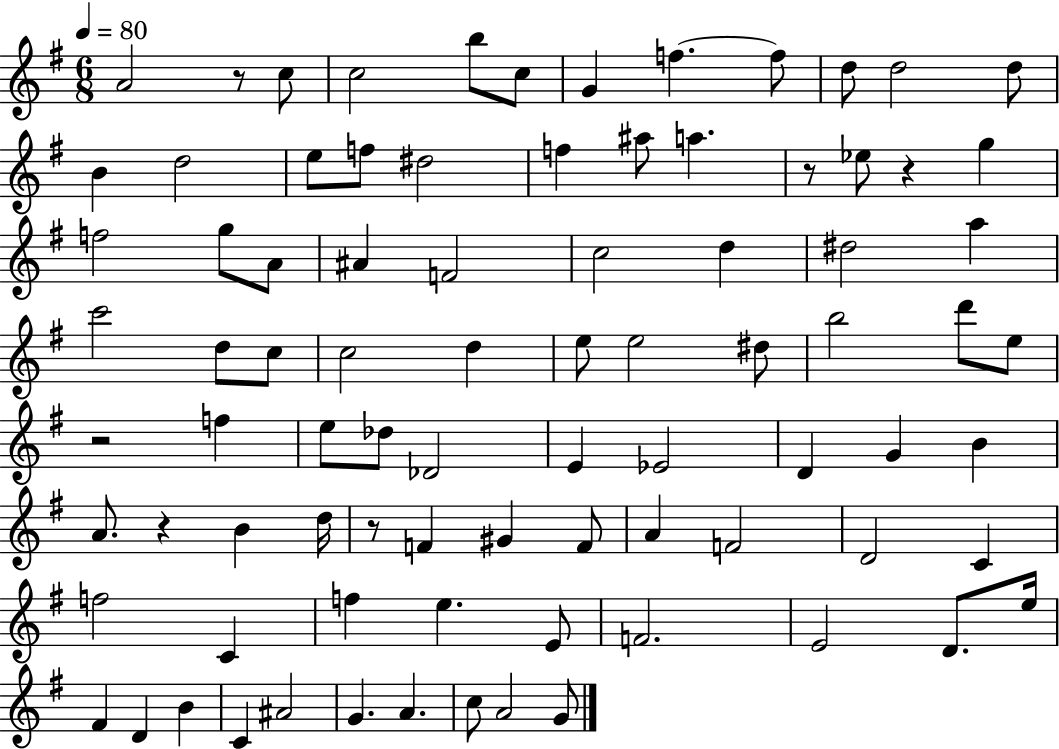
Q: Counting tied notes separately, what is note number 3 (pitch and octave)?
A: C5